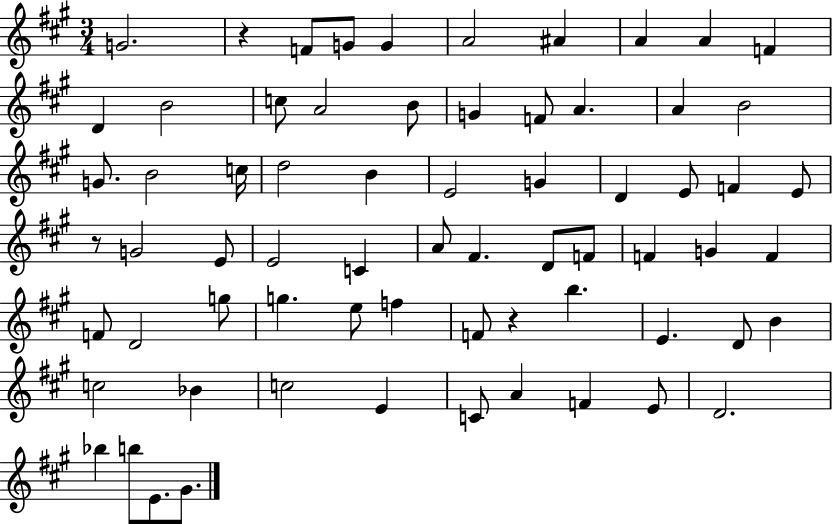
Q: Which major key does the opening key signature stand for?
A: A major